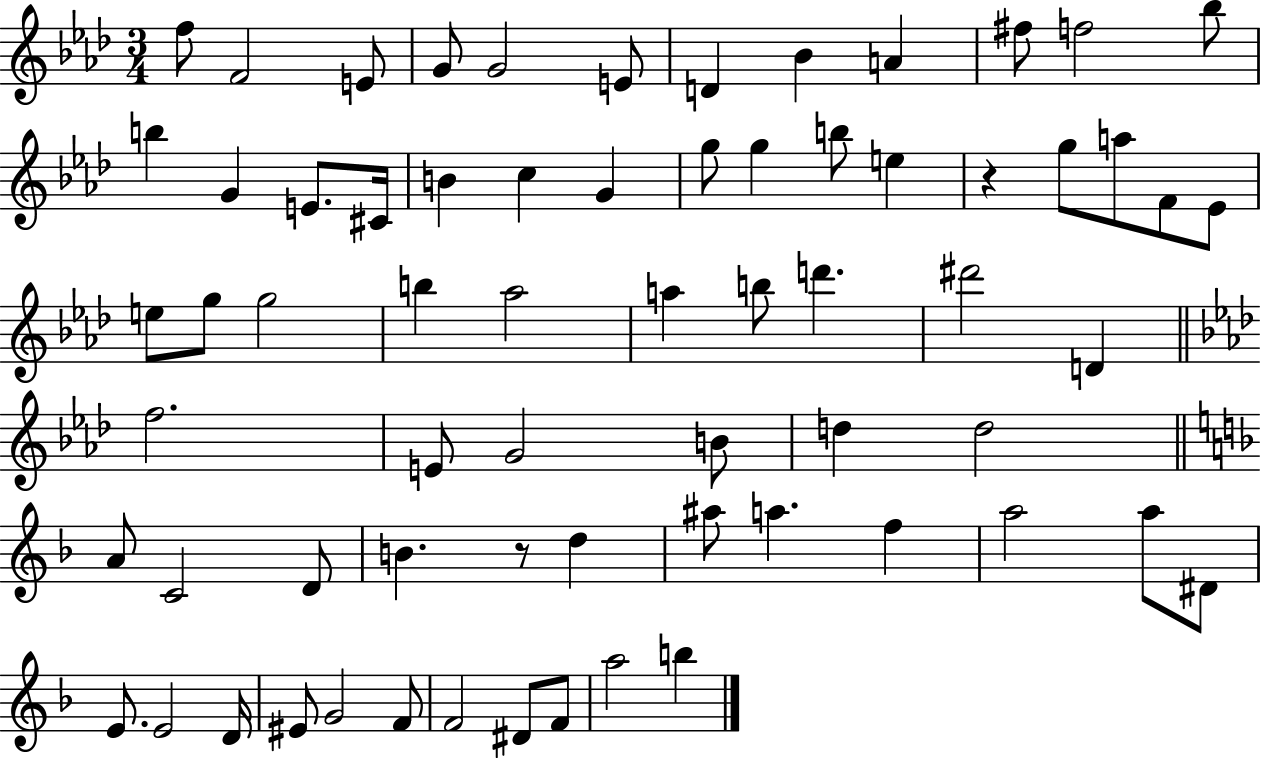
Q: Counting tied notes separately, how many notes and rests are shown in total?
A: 67